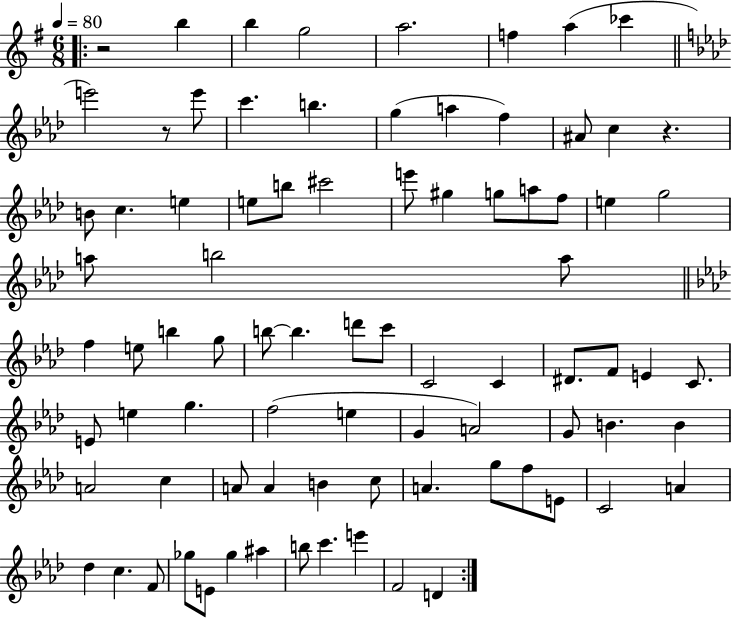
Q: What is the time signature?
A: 6/8